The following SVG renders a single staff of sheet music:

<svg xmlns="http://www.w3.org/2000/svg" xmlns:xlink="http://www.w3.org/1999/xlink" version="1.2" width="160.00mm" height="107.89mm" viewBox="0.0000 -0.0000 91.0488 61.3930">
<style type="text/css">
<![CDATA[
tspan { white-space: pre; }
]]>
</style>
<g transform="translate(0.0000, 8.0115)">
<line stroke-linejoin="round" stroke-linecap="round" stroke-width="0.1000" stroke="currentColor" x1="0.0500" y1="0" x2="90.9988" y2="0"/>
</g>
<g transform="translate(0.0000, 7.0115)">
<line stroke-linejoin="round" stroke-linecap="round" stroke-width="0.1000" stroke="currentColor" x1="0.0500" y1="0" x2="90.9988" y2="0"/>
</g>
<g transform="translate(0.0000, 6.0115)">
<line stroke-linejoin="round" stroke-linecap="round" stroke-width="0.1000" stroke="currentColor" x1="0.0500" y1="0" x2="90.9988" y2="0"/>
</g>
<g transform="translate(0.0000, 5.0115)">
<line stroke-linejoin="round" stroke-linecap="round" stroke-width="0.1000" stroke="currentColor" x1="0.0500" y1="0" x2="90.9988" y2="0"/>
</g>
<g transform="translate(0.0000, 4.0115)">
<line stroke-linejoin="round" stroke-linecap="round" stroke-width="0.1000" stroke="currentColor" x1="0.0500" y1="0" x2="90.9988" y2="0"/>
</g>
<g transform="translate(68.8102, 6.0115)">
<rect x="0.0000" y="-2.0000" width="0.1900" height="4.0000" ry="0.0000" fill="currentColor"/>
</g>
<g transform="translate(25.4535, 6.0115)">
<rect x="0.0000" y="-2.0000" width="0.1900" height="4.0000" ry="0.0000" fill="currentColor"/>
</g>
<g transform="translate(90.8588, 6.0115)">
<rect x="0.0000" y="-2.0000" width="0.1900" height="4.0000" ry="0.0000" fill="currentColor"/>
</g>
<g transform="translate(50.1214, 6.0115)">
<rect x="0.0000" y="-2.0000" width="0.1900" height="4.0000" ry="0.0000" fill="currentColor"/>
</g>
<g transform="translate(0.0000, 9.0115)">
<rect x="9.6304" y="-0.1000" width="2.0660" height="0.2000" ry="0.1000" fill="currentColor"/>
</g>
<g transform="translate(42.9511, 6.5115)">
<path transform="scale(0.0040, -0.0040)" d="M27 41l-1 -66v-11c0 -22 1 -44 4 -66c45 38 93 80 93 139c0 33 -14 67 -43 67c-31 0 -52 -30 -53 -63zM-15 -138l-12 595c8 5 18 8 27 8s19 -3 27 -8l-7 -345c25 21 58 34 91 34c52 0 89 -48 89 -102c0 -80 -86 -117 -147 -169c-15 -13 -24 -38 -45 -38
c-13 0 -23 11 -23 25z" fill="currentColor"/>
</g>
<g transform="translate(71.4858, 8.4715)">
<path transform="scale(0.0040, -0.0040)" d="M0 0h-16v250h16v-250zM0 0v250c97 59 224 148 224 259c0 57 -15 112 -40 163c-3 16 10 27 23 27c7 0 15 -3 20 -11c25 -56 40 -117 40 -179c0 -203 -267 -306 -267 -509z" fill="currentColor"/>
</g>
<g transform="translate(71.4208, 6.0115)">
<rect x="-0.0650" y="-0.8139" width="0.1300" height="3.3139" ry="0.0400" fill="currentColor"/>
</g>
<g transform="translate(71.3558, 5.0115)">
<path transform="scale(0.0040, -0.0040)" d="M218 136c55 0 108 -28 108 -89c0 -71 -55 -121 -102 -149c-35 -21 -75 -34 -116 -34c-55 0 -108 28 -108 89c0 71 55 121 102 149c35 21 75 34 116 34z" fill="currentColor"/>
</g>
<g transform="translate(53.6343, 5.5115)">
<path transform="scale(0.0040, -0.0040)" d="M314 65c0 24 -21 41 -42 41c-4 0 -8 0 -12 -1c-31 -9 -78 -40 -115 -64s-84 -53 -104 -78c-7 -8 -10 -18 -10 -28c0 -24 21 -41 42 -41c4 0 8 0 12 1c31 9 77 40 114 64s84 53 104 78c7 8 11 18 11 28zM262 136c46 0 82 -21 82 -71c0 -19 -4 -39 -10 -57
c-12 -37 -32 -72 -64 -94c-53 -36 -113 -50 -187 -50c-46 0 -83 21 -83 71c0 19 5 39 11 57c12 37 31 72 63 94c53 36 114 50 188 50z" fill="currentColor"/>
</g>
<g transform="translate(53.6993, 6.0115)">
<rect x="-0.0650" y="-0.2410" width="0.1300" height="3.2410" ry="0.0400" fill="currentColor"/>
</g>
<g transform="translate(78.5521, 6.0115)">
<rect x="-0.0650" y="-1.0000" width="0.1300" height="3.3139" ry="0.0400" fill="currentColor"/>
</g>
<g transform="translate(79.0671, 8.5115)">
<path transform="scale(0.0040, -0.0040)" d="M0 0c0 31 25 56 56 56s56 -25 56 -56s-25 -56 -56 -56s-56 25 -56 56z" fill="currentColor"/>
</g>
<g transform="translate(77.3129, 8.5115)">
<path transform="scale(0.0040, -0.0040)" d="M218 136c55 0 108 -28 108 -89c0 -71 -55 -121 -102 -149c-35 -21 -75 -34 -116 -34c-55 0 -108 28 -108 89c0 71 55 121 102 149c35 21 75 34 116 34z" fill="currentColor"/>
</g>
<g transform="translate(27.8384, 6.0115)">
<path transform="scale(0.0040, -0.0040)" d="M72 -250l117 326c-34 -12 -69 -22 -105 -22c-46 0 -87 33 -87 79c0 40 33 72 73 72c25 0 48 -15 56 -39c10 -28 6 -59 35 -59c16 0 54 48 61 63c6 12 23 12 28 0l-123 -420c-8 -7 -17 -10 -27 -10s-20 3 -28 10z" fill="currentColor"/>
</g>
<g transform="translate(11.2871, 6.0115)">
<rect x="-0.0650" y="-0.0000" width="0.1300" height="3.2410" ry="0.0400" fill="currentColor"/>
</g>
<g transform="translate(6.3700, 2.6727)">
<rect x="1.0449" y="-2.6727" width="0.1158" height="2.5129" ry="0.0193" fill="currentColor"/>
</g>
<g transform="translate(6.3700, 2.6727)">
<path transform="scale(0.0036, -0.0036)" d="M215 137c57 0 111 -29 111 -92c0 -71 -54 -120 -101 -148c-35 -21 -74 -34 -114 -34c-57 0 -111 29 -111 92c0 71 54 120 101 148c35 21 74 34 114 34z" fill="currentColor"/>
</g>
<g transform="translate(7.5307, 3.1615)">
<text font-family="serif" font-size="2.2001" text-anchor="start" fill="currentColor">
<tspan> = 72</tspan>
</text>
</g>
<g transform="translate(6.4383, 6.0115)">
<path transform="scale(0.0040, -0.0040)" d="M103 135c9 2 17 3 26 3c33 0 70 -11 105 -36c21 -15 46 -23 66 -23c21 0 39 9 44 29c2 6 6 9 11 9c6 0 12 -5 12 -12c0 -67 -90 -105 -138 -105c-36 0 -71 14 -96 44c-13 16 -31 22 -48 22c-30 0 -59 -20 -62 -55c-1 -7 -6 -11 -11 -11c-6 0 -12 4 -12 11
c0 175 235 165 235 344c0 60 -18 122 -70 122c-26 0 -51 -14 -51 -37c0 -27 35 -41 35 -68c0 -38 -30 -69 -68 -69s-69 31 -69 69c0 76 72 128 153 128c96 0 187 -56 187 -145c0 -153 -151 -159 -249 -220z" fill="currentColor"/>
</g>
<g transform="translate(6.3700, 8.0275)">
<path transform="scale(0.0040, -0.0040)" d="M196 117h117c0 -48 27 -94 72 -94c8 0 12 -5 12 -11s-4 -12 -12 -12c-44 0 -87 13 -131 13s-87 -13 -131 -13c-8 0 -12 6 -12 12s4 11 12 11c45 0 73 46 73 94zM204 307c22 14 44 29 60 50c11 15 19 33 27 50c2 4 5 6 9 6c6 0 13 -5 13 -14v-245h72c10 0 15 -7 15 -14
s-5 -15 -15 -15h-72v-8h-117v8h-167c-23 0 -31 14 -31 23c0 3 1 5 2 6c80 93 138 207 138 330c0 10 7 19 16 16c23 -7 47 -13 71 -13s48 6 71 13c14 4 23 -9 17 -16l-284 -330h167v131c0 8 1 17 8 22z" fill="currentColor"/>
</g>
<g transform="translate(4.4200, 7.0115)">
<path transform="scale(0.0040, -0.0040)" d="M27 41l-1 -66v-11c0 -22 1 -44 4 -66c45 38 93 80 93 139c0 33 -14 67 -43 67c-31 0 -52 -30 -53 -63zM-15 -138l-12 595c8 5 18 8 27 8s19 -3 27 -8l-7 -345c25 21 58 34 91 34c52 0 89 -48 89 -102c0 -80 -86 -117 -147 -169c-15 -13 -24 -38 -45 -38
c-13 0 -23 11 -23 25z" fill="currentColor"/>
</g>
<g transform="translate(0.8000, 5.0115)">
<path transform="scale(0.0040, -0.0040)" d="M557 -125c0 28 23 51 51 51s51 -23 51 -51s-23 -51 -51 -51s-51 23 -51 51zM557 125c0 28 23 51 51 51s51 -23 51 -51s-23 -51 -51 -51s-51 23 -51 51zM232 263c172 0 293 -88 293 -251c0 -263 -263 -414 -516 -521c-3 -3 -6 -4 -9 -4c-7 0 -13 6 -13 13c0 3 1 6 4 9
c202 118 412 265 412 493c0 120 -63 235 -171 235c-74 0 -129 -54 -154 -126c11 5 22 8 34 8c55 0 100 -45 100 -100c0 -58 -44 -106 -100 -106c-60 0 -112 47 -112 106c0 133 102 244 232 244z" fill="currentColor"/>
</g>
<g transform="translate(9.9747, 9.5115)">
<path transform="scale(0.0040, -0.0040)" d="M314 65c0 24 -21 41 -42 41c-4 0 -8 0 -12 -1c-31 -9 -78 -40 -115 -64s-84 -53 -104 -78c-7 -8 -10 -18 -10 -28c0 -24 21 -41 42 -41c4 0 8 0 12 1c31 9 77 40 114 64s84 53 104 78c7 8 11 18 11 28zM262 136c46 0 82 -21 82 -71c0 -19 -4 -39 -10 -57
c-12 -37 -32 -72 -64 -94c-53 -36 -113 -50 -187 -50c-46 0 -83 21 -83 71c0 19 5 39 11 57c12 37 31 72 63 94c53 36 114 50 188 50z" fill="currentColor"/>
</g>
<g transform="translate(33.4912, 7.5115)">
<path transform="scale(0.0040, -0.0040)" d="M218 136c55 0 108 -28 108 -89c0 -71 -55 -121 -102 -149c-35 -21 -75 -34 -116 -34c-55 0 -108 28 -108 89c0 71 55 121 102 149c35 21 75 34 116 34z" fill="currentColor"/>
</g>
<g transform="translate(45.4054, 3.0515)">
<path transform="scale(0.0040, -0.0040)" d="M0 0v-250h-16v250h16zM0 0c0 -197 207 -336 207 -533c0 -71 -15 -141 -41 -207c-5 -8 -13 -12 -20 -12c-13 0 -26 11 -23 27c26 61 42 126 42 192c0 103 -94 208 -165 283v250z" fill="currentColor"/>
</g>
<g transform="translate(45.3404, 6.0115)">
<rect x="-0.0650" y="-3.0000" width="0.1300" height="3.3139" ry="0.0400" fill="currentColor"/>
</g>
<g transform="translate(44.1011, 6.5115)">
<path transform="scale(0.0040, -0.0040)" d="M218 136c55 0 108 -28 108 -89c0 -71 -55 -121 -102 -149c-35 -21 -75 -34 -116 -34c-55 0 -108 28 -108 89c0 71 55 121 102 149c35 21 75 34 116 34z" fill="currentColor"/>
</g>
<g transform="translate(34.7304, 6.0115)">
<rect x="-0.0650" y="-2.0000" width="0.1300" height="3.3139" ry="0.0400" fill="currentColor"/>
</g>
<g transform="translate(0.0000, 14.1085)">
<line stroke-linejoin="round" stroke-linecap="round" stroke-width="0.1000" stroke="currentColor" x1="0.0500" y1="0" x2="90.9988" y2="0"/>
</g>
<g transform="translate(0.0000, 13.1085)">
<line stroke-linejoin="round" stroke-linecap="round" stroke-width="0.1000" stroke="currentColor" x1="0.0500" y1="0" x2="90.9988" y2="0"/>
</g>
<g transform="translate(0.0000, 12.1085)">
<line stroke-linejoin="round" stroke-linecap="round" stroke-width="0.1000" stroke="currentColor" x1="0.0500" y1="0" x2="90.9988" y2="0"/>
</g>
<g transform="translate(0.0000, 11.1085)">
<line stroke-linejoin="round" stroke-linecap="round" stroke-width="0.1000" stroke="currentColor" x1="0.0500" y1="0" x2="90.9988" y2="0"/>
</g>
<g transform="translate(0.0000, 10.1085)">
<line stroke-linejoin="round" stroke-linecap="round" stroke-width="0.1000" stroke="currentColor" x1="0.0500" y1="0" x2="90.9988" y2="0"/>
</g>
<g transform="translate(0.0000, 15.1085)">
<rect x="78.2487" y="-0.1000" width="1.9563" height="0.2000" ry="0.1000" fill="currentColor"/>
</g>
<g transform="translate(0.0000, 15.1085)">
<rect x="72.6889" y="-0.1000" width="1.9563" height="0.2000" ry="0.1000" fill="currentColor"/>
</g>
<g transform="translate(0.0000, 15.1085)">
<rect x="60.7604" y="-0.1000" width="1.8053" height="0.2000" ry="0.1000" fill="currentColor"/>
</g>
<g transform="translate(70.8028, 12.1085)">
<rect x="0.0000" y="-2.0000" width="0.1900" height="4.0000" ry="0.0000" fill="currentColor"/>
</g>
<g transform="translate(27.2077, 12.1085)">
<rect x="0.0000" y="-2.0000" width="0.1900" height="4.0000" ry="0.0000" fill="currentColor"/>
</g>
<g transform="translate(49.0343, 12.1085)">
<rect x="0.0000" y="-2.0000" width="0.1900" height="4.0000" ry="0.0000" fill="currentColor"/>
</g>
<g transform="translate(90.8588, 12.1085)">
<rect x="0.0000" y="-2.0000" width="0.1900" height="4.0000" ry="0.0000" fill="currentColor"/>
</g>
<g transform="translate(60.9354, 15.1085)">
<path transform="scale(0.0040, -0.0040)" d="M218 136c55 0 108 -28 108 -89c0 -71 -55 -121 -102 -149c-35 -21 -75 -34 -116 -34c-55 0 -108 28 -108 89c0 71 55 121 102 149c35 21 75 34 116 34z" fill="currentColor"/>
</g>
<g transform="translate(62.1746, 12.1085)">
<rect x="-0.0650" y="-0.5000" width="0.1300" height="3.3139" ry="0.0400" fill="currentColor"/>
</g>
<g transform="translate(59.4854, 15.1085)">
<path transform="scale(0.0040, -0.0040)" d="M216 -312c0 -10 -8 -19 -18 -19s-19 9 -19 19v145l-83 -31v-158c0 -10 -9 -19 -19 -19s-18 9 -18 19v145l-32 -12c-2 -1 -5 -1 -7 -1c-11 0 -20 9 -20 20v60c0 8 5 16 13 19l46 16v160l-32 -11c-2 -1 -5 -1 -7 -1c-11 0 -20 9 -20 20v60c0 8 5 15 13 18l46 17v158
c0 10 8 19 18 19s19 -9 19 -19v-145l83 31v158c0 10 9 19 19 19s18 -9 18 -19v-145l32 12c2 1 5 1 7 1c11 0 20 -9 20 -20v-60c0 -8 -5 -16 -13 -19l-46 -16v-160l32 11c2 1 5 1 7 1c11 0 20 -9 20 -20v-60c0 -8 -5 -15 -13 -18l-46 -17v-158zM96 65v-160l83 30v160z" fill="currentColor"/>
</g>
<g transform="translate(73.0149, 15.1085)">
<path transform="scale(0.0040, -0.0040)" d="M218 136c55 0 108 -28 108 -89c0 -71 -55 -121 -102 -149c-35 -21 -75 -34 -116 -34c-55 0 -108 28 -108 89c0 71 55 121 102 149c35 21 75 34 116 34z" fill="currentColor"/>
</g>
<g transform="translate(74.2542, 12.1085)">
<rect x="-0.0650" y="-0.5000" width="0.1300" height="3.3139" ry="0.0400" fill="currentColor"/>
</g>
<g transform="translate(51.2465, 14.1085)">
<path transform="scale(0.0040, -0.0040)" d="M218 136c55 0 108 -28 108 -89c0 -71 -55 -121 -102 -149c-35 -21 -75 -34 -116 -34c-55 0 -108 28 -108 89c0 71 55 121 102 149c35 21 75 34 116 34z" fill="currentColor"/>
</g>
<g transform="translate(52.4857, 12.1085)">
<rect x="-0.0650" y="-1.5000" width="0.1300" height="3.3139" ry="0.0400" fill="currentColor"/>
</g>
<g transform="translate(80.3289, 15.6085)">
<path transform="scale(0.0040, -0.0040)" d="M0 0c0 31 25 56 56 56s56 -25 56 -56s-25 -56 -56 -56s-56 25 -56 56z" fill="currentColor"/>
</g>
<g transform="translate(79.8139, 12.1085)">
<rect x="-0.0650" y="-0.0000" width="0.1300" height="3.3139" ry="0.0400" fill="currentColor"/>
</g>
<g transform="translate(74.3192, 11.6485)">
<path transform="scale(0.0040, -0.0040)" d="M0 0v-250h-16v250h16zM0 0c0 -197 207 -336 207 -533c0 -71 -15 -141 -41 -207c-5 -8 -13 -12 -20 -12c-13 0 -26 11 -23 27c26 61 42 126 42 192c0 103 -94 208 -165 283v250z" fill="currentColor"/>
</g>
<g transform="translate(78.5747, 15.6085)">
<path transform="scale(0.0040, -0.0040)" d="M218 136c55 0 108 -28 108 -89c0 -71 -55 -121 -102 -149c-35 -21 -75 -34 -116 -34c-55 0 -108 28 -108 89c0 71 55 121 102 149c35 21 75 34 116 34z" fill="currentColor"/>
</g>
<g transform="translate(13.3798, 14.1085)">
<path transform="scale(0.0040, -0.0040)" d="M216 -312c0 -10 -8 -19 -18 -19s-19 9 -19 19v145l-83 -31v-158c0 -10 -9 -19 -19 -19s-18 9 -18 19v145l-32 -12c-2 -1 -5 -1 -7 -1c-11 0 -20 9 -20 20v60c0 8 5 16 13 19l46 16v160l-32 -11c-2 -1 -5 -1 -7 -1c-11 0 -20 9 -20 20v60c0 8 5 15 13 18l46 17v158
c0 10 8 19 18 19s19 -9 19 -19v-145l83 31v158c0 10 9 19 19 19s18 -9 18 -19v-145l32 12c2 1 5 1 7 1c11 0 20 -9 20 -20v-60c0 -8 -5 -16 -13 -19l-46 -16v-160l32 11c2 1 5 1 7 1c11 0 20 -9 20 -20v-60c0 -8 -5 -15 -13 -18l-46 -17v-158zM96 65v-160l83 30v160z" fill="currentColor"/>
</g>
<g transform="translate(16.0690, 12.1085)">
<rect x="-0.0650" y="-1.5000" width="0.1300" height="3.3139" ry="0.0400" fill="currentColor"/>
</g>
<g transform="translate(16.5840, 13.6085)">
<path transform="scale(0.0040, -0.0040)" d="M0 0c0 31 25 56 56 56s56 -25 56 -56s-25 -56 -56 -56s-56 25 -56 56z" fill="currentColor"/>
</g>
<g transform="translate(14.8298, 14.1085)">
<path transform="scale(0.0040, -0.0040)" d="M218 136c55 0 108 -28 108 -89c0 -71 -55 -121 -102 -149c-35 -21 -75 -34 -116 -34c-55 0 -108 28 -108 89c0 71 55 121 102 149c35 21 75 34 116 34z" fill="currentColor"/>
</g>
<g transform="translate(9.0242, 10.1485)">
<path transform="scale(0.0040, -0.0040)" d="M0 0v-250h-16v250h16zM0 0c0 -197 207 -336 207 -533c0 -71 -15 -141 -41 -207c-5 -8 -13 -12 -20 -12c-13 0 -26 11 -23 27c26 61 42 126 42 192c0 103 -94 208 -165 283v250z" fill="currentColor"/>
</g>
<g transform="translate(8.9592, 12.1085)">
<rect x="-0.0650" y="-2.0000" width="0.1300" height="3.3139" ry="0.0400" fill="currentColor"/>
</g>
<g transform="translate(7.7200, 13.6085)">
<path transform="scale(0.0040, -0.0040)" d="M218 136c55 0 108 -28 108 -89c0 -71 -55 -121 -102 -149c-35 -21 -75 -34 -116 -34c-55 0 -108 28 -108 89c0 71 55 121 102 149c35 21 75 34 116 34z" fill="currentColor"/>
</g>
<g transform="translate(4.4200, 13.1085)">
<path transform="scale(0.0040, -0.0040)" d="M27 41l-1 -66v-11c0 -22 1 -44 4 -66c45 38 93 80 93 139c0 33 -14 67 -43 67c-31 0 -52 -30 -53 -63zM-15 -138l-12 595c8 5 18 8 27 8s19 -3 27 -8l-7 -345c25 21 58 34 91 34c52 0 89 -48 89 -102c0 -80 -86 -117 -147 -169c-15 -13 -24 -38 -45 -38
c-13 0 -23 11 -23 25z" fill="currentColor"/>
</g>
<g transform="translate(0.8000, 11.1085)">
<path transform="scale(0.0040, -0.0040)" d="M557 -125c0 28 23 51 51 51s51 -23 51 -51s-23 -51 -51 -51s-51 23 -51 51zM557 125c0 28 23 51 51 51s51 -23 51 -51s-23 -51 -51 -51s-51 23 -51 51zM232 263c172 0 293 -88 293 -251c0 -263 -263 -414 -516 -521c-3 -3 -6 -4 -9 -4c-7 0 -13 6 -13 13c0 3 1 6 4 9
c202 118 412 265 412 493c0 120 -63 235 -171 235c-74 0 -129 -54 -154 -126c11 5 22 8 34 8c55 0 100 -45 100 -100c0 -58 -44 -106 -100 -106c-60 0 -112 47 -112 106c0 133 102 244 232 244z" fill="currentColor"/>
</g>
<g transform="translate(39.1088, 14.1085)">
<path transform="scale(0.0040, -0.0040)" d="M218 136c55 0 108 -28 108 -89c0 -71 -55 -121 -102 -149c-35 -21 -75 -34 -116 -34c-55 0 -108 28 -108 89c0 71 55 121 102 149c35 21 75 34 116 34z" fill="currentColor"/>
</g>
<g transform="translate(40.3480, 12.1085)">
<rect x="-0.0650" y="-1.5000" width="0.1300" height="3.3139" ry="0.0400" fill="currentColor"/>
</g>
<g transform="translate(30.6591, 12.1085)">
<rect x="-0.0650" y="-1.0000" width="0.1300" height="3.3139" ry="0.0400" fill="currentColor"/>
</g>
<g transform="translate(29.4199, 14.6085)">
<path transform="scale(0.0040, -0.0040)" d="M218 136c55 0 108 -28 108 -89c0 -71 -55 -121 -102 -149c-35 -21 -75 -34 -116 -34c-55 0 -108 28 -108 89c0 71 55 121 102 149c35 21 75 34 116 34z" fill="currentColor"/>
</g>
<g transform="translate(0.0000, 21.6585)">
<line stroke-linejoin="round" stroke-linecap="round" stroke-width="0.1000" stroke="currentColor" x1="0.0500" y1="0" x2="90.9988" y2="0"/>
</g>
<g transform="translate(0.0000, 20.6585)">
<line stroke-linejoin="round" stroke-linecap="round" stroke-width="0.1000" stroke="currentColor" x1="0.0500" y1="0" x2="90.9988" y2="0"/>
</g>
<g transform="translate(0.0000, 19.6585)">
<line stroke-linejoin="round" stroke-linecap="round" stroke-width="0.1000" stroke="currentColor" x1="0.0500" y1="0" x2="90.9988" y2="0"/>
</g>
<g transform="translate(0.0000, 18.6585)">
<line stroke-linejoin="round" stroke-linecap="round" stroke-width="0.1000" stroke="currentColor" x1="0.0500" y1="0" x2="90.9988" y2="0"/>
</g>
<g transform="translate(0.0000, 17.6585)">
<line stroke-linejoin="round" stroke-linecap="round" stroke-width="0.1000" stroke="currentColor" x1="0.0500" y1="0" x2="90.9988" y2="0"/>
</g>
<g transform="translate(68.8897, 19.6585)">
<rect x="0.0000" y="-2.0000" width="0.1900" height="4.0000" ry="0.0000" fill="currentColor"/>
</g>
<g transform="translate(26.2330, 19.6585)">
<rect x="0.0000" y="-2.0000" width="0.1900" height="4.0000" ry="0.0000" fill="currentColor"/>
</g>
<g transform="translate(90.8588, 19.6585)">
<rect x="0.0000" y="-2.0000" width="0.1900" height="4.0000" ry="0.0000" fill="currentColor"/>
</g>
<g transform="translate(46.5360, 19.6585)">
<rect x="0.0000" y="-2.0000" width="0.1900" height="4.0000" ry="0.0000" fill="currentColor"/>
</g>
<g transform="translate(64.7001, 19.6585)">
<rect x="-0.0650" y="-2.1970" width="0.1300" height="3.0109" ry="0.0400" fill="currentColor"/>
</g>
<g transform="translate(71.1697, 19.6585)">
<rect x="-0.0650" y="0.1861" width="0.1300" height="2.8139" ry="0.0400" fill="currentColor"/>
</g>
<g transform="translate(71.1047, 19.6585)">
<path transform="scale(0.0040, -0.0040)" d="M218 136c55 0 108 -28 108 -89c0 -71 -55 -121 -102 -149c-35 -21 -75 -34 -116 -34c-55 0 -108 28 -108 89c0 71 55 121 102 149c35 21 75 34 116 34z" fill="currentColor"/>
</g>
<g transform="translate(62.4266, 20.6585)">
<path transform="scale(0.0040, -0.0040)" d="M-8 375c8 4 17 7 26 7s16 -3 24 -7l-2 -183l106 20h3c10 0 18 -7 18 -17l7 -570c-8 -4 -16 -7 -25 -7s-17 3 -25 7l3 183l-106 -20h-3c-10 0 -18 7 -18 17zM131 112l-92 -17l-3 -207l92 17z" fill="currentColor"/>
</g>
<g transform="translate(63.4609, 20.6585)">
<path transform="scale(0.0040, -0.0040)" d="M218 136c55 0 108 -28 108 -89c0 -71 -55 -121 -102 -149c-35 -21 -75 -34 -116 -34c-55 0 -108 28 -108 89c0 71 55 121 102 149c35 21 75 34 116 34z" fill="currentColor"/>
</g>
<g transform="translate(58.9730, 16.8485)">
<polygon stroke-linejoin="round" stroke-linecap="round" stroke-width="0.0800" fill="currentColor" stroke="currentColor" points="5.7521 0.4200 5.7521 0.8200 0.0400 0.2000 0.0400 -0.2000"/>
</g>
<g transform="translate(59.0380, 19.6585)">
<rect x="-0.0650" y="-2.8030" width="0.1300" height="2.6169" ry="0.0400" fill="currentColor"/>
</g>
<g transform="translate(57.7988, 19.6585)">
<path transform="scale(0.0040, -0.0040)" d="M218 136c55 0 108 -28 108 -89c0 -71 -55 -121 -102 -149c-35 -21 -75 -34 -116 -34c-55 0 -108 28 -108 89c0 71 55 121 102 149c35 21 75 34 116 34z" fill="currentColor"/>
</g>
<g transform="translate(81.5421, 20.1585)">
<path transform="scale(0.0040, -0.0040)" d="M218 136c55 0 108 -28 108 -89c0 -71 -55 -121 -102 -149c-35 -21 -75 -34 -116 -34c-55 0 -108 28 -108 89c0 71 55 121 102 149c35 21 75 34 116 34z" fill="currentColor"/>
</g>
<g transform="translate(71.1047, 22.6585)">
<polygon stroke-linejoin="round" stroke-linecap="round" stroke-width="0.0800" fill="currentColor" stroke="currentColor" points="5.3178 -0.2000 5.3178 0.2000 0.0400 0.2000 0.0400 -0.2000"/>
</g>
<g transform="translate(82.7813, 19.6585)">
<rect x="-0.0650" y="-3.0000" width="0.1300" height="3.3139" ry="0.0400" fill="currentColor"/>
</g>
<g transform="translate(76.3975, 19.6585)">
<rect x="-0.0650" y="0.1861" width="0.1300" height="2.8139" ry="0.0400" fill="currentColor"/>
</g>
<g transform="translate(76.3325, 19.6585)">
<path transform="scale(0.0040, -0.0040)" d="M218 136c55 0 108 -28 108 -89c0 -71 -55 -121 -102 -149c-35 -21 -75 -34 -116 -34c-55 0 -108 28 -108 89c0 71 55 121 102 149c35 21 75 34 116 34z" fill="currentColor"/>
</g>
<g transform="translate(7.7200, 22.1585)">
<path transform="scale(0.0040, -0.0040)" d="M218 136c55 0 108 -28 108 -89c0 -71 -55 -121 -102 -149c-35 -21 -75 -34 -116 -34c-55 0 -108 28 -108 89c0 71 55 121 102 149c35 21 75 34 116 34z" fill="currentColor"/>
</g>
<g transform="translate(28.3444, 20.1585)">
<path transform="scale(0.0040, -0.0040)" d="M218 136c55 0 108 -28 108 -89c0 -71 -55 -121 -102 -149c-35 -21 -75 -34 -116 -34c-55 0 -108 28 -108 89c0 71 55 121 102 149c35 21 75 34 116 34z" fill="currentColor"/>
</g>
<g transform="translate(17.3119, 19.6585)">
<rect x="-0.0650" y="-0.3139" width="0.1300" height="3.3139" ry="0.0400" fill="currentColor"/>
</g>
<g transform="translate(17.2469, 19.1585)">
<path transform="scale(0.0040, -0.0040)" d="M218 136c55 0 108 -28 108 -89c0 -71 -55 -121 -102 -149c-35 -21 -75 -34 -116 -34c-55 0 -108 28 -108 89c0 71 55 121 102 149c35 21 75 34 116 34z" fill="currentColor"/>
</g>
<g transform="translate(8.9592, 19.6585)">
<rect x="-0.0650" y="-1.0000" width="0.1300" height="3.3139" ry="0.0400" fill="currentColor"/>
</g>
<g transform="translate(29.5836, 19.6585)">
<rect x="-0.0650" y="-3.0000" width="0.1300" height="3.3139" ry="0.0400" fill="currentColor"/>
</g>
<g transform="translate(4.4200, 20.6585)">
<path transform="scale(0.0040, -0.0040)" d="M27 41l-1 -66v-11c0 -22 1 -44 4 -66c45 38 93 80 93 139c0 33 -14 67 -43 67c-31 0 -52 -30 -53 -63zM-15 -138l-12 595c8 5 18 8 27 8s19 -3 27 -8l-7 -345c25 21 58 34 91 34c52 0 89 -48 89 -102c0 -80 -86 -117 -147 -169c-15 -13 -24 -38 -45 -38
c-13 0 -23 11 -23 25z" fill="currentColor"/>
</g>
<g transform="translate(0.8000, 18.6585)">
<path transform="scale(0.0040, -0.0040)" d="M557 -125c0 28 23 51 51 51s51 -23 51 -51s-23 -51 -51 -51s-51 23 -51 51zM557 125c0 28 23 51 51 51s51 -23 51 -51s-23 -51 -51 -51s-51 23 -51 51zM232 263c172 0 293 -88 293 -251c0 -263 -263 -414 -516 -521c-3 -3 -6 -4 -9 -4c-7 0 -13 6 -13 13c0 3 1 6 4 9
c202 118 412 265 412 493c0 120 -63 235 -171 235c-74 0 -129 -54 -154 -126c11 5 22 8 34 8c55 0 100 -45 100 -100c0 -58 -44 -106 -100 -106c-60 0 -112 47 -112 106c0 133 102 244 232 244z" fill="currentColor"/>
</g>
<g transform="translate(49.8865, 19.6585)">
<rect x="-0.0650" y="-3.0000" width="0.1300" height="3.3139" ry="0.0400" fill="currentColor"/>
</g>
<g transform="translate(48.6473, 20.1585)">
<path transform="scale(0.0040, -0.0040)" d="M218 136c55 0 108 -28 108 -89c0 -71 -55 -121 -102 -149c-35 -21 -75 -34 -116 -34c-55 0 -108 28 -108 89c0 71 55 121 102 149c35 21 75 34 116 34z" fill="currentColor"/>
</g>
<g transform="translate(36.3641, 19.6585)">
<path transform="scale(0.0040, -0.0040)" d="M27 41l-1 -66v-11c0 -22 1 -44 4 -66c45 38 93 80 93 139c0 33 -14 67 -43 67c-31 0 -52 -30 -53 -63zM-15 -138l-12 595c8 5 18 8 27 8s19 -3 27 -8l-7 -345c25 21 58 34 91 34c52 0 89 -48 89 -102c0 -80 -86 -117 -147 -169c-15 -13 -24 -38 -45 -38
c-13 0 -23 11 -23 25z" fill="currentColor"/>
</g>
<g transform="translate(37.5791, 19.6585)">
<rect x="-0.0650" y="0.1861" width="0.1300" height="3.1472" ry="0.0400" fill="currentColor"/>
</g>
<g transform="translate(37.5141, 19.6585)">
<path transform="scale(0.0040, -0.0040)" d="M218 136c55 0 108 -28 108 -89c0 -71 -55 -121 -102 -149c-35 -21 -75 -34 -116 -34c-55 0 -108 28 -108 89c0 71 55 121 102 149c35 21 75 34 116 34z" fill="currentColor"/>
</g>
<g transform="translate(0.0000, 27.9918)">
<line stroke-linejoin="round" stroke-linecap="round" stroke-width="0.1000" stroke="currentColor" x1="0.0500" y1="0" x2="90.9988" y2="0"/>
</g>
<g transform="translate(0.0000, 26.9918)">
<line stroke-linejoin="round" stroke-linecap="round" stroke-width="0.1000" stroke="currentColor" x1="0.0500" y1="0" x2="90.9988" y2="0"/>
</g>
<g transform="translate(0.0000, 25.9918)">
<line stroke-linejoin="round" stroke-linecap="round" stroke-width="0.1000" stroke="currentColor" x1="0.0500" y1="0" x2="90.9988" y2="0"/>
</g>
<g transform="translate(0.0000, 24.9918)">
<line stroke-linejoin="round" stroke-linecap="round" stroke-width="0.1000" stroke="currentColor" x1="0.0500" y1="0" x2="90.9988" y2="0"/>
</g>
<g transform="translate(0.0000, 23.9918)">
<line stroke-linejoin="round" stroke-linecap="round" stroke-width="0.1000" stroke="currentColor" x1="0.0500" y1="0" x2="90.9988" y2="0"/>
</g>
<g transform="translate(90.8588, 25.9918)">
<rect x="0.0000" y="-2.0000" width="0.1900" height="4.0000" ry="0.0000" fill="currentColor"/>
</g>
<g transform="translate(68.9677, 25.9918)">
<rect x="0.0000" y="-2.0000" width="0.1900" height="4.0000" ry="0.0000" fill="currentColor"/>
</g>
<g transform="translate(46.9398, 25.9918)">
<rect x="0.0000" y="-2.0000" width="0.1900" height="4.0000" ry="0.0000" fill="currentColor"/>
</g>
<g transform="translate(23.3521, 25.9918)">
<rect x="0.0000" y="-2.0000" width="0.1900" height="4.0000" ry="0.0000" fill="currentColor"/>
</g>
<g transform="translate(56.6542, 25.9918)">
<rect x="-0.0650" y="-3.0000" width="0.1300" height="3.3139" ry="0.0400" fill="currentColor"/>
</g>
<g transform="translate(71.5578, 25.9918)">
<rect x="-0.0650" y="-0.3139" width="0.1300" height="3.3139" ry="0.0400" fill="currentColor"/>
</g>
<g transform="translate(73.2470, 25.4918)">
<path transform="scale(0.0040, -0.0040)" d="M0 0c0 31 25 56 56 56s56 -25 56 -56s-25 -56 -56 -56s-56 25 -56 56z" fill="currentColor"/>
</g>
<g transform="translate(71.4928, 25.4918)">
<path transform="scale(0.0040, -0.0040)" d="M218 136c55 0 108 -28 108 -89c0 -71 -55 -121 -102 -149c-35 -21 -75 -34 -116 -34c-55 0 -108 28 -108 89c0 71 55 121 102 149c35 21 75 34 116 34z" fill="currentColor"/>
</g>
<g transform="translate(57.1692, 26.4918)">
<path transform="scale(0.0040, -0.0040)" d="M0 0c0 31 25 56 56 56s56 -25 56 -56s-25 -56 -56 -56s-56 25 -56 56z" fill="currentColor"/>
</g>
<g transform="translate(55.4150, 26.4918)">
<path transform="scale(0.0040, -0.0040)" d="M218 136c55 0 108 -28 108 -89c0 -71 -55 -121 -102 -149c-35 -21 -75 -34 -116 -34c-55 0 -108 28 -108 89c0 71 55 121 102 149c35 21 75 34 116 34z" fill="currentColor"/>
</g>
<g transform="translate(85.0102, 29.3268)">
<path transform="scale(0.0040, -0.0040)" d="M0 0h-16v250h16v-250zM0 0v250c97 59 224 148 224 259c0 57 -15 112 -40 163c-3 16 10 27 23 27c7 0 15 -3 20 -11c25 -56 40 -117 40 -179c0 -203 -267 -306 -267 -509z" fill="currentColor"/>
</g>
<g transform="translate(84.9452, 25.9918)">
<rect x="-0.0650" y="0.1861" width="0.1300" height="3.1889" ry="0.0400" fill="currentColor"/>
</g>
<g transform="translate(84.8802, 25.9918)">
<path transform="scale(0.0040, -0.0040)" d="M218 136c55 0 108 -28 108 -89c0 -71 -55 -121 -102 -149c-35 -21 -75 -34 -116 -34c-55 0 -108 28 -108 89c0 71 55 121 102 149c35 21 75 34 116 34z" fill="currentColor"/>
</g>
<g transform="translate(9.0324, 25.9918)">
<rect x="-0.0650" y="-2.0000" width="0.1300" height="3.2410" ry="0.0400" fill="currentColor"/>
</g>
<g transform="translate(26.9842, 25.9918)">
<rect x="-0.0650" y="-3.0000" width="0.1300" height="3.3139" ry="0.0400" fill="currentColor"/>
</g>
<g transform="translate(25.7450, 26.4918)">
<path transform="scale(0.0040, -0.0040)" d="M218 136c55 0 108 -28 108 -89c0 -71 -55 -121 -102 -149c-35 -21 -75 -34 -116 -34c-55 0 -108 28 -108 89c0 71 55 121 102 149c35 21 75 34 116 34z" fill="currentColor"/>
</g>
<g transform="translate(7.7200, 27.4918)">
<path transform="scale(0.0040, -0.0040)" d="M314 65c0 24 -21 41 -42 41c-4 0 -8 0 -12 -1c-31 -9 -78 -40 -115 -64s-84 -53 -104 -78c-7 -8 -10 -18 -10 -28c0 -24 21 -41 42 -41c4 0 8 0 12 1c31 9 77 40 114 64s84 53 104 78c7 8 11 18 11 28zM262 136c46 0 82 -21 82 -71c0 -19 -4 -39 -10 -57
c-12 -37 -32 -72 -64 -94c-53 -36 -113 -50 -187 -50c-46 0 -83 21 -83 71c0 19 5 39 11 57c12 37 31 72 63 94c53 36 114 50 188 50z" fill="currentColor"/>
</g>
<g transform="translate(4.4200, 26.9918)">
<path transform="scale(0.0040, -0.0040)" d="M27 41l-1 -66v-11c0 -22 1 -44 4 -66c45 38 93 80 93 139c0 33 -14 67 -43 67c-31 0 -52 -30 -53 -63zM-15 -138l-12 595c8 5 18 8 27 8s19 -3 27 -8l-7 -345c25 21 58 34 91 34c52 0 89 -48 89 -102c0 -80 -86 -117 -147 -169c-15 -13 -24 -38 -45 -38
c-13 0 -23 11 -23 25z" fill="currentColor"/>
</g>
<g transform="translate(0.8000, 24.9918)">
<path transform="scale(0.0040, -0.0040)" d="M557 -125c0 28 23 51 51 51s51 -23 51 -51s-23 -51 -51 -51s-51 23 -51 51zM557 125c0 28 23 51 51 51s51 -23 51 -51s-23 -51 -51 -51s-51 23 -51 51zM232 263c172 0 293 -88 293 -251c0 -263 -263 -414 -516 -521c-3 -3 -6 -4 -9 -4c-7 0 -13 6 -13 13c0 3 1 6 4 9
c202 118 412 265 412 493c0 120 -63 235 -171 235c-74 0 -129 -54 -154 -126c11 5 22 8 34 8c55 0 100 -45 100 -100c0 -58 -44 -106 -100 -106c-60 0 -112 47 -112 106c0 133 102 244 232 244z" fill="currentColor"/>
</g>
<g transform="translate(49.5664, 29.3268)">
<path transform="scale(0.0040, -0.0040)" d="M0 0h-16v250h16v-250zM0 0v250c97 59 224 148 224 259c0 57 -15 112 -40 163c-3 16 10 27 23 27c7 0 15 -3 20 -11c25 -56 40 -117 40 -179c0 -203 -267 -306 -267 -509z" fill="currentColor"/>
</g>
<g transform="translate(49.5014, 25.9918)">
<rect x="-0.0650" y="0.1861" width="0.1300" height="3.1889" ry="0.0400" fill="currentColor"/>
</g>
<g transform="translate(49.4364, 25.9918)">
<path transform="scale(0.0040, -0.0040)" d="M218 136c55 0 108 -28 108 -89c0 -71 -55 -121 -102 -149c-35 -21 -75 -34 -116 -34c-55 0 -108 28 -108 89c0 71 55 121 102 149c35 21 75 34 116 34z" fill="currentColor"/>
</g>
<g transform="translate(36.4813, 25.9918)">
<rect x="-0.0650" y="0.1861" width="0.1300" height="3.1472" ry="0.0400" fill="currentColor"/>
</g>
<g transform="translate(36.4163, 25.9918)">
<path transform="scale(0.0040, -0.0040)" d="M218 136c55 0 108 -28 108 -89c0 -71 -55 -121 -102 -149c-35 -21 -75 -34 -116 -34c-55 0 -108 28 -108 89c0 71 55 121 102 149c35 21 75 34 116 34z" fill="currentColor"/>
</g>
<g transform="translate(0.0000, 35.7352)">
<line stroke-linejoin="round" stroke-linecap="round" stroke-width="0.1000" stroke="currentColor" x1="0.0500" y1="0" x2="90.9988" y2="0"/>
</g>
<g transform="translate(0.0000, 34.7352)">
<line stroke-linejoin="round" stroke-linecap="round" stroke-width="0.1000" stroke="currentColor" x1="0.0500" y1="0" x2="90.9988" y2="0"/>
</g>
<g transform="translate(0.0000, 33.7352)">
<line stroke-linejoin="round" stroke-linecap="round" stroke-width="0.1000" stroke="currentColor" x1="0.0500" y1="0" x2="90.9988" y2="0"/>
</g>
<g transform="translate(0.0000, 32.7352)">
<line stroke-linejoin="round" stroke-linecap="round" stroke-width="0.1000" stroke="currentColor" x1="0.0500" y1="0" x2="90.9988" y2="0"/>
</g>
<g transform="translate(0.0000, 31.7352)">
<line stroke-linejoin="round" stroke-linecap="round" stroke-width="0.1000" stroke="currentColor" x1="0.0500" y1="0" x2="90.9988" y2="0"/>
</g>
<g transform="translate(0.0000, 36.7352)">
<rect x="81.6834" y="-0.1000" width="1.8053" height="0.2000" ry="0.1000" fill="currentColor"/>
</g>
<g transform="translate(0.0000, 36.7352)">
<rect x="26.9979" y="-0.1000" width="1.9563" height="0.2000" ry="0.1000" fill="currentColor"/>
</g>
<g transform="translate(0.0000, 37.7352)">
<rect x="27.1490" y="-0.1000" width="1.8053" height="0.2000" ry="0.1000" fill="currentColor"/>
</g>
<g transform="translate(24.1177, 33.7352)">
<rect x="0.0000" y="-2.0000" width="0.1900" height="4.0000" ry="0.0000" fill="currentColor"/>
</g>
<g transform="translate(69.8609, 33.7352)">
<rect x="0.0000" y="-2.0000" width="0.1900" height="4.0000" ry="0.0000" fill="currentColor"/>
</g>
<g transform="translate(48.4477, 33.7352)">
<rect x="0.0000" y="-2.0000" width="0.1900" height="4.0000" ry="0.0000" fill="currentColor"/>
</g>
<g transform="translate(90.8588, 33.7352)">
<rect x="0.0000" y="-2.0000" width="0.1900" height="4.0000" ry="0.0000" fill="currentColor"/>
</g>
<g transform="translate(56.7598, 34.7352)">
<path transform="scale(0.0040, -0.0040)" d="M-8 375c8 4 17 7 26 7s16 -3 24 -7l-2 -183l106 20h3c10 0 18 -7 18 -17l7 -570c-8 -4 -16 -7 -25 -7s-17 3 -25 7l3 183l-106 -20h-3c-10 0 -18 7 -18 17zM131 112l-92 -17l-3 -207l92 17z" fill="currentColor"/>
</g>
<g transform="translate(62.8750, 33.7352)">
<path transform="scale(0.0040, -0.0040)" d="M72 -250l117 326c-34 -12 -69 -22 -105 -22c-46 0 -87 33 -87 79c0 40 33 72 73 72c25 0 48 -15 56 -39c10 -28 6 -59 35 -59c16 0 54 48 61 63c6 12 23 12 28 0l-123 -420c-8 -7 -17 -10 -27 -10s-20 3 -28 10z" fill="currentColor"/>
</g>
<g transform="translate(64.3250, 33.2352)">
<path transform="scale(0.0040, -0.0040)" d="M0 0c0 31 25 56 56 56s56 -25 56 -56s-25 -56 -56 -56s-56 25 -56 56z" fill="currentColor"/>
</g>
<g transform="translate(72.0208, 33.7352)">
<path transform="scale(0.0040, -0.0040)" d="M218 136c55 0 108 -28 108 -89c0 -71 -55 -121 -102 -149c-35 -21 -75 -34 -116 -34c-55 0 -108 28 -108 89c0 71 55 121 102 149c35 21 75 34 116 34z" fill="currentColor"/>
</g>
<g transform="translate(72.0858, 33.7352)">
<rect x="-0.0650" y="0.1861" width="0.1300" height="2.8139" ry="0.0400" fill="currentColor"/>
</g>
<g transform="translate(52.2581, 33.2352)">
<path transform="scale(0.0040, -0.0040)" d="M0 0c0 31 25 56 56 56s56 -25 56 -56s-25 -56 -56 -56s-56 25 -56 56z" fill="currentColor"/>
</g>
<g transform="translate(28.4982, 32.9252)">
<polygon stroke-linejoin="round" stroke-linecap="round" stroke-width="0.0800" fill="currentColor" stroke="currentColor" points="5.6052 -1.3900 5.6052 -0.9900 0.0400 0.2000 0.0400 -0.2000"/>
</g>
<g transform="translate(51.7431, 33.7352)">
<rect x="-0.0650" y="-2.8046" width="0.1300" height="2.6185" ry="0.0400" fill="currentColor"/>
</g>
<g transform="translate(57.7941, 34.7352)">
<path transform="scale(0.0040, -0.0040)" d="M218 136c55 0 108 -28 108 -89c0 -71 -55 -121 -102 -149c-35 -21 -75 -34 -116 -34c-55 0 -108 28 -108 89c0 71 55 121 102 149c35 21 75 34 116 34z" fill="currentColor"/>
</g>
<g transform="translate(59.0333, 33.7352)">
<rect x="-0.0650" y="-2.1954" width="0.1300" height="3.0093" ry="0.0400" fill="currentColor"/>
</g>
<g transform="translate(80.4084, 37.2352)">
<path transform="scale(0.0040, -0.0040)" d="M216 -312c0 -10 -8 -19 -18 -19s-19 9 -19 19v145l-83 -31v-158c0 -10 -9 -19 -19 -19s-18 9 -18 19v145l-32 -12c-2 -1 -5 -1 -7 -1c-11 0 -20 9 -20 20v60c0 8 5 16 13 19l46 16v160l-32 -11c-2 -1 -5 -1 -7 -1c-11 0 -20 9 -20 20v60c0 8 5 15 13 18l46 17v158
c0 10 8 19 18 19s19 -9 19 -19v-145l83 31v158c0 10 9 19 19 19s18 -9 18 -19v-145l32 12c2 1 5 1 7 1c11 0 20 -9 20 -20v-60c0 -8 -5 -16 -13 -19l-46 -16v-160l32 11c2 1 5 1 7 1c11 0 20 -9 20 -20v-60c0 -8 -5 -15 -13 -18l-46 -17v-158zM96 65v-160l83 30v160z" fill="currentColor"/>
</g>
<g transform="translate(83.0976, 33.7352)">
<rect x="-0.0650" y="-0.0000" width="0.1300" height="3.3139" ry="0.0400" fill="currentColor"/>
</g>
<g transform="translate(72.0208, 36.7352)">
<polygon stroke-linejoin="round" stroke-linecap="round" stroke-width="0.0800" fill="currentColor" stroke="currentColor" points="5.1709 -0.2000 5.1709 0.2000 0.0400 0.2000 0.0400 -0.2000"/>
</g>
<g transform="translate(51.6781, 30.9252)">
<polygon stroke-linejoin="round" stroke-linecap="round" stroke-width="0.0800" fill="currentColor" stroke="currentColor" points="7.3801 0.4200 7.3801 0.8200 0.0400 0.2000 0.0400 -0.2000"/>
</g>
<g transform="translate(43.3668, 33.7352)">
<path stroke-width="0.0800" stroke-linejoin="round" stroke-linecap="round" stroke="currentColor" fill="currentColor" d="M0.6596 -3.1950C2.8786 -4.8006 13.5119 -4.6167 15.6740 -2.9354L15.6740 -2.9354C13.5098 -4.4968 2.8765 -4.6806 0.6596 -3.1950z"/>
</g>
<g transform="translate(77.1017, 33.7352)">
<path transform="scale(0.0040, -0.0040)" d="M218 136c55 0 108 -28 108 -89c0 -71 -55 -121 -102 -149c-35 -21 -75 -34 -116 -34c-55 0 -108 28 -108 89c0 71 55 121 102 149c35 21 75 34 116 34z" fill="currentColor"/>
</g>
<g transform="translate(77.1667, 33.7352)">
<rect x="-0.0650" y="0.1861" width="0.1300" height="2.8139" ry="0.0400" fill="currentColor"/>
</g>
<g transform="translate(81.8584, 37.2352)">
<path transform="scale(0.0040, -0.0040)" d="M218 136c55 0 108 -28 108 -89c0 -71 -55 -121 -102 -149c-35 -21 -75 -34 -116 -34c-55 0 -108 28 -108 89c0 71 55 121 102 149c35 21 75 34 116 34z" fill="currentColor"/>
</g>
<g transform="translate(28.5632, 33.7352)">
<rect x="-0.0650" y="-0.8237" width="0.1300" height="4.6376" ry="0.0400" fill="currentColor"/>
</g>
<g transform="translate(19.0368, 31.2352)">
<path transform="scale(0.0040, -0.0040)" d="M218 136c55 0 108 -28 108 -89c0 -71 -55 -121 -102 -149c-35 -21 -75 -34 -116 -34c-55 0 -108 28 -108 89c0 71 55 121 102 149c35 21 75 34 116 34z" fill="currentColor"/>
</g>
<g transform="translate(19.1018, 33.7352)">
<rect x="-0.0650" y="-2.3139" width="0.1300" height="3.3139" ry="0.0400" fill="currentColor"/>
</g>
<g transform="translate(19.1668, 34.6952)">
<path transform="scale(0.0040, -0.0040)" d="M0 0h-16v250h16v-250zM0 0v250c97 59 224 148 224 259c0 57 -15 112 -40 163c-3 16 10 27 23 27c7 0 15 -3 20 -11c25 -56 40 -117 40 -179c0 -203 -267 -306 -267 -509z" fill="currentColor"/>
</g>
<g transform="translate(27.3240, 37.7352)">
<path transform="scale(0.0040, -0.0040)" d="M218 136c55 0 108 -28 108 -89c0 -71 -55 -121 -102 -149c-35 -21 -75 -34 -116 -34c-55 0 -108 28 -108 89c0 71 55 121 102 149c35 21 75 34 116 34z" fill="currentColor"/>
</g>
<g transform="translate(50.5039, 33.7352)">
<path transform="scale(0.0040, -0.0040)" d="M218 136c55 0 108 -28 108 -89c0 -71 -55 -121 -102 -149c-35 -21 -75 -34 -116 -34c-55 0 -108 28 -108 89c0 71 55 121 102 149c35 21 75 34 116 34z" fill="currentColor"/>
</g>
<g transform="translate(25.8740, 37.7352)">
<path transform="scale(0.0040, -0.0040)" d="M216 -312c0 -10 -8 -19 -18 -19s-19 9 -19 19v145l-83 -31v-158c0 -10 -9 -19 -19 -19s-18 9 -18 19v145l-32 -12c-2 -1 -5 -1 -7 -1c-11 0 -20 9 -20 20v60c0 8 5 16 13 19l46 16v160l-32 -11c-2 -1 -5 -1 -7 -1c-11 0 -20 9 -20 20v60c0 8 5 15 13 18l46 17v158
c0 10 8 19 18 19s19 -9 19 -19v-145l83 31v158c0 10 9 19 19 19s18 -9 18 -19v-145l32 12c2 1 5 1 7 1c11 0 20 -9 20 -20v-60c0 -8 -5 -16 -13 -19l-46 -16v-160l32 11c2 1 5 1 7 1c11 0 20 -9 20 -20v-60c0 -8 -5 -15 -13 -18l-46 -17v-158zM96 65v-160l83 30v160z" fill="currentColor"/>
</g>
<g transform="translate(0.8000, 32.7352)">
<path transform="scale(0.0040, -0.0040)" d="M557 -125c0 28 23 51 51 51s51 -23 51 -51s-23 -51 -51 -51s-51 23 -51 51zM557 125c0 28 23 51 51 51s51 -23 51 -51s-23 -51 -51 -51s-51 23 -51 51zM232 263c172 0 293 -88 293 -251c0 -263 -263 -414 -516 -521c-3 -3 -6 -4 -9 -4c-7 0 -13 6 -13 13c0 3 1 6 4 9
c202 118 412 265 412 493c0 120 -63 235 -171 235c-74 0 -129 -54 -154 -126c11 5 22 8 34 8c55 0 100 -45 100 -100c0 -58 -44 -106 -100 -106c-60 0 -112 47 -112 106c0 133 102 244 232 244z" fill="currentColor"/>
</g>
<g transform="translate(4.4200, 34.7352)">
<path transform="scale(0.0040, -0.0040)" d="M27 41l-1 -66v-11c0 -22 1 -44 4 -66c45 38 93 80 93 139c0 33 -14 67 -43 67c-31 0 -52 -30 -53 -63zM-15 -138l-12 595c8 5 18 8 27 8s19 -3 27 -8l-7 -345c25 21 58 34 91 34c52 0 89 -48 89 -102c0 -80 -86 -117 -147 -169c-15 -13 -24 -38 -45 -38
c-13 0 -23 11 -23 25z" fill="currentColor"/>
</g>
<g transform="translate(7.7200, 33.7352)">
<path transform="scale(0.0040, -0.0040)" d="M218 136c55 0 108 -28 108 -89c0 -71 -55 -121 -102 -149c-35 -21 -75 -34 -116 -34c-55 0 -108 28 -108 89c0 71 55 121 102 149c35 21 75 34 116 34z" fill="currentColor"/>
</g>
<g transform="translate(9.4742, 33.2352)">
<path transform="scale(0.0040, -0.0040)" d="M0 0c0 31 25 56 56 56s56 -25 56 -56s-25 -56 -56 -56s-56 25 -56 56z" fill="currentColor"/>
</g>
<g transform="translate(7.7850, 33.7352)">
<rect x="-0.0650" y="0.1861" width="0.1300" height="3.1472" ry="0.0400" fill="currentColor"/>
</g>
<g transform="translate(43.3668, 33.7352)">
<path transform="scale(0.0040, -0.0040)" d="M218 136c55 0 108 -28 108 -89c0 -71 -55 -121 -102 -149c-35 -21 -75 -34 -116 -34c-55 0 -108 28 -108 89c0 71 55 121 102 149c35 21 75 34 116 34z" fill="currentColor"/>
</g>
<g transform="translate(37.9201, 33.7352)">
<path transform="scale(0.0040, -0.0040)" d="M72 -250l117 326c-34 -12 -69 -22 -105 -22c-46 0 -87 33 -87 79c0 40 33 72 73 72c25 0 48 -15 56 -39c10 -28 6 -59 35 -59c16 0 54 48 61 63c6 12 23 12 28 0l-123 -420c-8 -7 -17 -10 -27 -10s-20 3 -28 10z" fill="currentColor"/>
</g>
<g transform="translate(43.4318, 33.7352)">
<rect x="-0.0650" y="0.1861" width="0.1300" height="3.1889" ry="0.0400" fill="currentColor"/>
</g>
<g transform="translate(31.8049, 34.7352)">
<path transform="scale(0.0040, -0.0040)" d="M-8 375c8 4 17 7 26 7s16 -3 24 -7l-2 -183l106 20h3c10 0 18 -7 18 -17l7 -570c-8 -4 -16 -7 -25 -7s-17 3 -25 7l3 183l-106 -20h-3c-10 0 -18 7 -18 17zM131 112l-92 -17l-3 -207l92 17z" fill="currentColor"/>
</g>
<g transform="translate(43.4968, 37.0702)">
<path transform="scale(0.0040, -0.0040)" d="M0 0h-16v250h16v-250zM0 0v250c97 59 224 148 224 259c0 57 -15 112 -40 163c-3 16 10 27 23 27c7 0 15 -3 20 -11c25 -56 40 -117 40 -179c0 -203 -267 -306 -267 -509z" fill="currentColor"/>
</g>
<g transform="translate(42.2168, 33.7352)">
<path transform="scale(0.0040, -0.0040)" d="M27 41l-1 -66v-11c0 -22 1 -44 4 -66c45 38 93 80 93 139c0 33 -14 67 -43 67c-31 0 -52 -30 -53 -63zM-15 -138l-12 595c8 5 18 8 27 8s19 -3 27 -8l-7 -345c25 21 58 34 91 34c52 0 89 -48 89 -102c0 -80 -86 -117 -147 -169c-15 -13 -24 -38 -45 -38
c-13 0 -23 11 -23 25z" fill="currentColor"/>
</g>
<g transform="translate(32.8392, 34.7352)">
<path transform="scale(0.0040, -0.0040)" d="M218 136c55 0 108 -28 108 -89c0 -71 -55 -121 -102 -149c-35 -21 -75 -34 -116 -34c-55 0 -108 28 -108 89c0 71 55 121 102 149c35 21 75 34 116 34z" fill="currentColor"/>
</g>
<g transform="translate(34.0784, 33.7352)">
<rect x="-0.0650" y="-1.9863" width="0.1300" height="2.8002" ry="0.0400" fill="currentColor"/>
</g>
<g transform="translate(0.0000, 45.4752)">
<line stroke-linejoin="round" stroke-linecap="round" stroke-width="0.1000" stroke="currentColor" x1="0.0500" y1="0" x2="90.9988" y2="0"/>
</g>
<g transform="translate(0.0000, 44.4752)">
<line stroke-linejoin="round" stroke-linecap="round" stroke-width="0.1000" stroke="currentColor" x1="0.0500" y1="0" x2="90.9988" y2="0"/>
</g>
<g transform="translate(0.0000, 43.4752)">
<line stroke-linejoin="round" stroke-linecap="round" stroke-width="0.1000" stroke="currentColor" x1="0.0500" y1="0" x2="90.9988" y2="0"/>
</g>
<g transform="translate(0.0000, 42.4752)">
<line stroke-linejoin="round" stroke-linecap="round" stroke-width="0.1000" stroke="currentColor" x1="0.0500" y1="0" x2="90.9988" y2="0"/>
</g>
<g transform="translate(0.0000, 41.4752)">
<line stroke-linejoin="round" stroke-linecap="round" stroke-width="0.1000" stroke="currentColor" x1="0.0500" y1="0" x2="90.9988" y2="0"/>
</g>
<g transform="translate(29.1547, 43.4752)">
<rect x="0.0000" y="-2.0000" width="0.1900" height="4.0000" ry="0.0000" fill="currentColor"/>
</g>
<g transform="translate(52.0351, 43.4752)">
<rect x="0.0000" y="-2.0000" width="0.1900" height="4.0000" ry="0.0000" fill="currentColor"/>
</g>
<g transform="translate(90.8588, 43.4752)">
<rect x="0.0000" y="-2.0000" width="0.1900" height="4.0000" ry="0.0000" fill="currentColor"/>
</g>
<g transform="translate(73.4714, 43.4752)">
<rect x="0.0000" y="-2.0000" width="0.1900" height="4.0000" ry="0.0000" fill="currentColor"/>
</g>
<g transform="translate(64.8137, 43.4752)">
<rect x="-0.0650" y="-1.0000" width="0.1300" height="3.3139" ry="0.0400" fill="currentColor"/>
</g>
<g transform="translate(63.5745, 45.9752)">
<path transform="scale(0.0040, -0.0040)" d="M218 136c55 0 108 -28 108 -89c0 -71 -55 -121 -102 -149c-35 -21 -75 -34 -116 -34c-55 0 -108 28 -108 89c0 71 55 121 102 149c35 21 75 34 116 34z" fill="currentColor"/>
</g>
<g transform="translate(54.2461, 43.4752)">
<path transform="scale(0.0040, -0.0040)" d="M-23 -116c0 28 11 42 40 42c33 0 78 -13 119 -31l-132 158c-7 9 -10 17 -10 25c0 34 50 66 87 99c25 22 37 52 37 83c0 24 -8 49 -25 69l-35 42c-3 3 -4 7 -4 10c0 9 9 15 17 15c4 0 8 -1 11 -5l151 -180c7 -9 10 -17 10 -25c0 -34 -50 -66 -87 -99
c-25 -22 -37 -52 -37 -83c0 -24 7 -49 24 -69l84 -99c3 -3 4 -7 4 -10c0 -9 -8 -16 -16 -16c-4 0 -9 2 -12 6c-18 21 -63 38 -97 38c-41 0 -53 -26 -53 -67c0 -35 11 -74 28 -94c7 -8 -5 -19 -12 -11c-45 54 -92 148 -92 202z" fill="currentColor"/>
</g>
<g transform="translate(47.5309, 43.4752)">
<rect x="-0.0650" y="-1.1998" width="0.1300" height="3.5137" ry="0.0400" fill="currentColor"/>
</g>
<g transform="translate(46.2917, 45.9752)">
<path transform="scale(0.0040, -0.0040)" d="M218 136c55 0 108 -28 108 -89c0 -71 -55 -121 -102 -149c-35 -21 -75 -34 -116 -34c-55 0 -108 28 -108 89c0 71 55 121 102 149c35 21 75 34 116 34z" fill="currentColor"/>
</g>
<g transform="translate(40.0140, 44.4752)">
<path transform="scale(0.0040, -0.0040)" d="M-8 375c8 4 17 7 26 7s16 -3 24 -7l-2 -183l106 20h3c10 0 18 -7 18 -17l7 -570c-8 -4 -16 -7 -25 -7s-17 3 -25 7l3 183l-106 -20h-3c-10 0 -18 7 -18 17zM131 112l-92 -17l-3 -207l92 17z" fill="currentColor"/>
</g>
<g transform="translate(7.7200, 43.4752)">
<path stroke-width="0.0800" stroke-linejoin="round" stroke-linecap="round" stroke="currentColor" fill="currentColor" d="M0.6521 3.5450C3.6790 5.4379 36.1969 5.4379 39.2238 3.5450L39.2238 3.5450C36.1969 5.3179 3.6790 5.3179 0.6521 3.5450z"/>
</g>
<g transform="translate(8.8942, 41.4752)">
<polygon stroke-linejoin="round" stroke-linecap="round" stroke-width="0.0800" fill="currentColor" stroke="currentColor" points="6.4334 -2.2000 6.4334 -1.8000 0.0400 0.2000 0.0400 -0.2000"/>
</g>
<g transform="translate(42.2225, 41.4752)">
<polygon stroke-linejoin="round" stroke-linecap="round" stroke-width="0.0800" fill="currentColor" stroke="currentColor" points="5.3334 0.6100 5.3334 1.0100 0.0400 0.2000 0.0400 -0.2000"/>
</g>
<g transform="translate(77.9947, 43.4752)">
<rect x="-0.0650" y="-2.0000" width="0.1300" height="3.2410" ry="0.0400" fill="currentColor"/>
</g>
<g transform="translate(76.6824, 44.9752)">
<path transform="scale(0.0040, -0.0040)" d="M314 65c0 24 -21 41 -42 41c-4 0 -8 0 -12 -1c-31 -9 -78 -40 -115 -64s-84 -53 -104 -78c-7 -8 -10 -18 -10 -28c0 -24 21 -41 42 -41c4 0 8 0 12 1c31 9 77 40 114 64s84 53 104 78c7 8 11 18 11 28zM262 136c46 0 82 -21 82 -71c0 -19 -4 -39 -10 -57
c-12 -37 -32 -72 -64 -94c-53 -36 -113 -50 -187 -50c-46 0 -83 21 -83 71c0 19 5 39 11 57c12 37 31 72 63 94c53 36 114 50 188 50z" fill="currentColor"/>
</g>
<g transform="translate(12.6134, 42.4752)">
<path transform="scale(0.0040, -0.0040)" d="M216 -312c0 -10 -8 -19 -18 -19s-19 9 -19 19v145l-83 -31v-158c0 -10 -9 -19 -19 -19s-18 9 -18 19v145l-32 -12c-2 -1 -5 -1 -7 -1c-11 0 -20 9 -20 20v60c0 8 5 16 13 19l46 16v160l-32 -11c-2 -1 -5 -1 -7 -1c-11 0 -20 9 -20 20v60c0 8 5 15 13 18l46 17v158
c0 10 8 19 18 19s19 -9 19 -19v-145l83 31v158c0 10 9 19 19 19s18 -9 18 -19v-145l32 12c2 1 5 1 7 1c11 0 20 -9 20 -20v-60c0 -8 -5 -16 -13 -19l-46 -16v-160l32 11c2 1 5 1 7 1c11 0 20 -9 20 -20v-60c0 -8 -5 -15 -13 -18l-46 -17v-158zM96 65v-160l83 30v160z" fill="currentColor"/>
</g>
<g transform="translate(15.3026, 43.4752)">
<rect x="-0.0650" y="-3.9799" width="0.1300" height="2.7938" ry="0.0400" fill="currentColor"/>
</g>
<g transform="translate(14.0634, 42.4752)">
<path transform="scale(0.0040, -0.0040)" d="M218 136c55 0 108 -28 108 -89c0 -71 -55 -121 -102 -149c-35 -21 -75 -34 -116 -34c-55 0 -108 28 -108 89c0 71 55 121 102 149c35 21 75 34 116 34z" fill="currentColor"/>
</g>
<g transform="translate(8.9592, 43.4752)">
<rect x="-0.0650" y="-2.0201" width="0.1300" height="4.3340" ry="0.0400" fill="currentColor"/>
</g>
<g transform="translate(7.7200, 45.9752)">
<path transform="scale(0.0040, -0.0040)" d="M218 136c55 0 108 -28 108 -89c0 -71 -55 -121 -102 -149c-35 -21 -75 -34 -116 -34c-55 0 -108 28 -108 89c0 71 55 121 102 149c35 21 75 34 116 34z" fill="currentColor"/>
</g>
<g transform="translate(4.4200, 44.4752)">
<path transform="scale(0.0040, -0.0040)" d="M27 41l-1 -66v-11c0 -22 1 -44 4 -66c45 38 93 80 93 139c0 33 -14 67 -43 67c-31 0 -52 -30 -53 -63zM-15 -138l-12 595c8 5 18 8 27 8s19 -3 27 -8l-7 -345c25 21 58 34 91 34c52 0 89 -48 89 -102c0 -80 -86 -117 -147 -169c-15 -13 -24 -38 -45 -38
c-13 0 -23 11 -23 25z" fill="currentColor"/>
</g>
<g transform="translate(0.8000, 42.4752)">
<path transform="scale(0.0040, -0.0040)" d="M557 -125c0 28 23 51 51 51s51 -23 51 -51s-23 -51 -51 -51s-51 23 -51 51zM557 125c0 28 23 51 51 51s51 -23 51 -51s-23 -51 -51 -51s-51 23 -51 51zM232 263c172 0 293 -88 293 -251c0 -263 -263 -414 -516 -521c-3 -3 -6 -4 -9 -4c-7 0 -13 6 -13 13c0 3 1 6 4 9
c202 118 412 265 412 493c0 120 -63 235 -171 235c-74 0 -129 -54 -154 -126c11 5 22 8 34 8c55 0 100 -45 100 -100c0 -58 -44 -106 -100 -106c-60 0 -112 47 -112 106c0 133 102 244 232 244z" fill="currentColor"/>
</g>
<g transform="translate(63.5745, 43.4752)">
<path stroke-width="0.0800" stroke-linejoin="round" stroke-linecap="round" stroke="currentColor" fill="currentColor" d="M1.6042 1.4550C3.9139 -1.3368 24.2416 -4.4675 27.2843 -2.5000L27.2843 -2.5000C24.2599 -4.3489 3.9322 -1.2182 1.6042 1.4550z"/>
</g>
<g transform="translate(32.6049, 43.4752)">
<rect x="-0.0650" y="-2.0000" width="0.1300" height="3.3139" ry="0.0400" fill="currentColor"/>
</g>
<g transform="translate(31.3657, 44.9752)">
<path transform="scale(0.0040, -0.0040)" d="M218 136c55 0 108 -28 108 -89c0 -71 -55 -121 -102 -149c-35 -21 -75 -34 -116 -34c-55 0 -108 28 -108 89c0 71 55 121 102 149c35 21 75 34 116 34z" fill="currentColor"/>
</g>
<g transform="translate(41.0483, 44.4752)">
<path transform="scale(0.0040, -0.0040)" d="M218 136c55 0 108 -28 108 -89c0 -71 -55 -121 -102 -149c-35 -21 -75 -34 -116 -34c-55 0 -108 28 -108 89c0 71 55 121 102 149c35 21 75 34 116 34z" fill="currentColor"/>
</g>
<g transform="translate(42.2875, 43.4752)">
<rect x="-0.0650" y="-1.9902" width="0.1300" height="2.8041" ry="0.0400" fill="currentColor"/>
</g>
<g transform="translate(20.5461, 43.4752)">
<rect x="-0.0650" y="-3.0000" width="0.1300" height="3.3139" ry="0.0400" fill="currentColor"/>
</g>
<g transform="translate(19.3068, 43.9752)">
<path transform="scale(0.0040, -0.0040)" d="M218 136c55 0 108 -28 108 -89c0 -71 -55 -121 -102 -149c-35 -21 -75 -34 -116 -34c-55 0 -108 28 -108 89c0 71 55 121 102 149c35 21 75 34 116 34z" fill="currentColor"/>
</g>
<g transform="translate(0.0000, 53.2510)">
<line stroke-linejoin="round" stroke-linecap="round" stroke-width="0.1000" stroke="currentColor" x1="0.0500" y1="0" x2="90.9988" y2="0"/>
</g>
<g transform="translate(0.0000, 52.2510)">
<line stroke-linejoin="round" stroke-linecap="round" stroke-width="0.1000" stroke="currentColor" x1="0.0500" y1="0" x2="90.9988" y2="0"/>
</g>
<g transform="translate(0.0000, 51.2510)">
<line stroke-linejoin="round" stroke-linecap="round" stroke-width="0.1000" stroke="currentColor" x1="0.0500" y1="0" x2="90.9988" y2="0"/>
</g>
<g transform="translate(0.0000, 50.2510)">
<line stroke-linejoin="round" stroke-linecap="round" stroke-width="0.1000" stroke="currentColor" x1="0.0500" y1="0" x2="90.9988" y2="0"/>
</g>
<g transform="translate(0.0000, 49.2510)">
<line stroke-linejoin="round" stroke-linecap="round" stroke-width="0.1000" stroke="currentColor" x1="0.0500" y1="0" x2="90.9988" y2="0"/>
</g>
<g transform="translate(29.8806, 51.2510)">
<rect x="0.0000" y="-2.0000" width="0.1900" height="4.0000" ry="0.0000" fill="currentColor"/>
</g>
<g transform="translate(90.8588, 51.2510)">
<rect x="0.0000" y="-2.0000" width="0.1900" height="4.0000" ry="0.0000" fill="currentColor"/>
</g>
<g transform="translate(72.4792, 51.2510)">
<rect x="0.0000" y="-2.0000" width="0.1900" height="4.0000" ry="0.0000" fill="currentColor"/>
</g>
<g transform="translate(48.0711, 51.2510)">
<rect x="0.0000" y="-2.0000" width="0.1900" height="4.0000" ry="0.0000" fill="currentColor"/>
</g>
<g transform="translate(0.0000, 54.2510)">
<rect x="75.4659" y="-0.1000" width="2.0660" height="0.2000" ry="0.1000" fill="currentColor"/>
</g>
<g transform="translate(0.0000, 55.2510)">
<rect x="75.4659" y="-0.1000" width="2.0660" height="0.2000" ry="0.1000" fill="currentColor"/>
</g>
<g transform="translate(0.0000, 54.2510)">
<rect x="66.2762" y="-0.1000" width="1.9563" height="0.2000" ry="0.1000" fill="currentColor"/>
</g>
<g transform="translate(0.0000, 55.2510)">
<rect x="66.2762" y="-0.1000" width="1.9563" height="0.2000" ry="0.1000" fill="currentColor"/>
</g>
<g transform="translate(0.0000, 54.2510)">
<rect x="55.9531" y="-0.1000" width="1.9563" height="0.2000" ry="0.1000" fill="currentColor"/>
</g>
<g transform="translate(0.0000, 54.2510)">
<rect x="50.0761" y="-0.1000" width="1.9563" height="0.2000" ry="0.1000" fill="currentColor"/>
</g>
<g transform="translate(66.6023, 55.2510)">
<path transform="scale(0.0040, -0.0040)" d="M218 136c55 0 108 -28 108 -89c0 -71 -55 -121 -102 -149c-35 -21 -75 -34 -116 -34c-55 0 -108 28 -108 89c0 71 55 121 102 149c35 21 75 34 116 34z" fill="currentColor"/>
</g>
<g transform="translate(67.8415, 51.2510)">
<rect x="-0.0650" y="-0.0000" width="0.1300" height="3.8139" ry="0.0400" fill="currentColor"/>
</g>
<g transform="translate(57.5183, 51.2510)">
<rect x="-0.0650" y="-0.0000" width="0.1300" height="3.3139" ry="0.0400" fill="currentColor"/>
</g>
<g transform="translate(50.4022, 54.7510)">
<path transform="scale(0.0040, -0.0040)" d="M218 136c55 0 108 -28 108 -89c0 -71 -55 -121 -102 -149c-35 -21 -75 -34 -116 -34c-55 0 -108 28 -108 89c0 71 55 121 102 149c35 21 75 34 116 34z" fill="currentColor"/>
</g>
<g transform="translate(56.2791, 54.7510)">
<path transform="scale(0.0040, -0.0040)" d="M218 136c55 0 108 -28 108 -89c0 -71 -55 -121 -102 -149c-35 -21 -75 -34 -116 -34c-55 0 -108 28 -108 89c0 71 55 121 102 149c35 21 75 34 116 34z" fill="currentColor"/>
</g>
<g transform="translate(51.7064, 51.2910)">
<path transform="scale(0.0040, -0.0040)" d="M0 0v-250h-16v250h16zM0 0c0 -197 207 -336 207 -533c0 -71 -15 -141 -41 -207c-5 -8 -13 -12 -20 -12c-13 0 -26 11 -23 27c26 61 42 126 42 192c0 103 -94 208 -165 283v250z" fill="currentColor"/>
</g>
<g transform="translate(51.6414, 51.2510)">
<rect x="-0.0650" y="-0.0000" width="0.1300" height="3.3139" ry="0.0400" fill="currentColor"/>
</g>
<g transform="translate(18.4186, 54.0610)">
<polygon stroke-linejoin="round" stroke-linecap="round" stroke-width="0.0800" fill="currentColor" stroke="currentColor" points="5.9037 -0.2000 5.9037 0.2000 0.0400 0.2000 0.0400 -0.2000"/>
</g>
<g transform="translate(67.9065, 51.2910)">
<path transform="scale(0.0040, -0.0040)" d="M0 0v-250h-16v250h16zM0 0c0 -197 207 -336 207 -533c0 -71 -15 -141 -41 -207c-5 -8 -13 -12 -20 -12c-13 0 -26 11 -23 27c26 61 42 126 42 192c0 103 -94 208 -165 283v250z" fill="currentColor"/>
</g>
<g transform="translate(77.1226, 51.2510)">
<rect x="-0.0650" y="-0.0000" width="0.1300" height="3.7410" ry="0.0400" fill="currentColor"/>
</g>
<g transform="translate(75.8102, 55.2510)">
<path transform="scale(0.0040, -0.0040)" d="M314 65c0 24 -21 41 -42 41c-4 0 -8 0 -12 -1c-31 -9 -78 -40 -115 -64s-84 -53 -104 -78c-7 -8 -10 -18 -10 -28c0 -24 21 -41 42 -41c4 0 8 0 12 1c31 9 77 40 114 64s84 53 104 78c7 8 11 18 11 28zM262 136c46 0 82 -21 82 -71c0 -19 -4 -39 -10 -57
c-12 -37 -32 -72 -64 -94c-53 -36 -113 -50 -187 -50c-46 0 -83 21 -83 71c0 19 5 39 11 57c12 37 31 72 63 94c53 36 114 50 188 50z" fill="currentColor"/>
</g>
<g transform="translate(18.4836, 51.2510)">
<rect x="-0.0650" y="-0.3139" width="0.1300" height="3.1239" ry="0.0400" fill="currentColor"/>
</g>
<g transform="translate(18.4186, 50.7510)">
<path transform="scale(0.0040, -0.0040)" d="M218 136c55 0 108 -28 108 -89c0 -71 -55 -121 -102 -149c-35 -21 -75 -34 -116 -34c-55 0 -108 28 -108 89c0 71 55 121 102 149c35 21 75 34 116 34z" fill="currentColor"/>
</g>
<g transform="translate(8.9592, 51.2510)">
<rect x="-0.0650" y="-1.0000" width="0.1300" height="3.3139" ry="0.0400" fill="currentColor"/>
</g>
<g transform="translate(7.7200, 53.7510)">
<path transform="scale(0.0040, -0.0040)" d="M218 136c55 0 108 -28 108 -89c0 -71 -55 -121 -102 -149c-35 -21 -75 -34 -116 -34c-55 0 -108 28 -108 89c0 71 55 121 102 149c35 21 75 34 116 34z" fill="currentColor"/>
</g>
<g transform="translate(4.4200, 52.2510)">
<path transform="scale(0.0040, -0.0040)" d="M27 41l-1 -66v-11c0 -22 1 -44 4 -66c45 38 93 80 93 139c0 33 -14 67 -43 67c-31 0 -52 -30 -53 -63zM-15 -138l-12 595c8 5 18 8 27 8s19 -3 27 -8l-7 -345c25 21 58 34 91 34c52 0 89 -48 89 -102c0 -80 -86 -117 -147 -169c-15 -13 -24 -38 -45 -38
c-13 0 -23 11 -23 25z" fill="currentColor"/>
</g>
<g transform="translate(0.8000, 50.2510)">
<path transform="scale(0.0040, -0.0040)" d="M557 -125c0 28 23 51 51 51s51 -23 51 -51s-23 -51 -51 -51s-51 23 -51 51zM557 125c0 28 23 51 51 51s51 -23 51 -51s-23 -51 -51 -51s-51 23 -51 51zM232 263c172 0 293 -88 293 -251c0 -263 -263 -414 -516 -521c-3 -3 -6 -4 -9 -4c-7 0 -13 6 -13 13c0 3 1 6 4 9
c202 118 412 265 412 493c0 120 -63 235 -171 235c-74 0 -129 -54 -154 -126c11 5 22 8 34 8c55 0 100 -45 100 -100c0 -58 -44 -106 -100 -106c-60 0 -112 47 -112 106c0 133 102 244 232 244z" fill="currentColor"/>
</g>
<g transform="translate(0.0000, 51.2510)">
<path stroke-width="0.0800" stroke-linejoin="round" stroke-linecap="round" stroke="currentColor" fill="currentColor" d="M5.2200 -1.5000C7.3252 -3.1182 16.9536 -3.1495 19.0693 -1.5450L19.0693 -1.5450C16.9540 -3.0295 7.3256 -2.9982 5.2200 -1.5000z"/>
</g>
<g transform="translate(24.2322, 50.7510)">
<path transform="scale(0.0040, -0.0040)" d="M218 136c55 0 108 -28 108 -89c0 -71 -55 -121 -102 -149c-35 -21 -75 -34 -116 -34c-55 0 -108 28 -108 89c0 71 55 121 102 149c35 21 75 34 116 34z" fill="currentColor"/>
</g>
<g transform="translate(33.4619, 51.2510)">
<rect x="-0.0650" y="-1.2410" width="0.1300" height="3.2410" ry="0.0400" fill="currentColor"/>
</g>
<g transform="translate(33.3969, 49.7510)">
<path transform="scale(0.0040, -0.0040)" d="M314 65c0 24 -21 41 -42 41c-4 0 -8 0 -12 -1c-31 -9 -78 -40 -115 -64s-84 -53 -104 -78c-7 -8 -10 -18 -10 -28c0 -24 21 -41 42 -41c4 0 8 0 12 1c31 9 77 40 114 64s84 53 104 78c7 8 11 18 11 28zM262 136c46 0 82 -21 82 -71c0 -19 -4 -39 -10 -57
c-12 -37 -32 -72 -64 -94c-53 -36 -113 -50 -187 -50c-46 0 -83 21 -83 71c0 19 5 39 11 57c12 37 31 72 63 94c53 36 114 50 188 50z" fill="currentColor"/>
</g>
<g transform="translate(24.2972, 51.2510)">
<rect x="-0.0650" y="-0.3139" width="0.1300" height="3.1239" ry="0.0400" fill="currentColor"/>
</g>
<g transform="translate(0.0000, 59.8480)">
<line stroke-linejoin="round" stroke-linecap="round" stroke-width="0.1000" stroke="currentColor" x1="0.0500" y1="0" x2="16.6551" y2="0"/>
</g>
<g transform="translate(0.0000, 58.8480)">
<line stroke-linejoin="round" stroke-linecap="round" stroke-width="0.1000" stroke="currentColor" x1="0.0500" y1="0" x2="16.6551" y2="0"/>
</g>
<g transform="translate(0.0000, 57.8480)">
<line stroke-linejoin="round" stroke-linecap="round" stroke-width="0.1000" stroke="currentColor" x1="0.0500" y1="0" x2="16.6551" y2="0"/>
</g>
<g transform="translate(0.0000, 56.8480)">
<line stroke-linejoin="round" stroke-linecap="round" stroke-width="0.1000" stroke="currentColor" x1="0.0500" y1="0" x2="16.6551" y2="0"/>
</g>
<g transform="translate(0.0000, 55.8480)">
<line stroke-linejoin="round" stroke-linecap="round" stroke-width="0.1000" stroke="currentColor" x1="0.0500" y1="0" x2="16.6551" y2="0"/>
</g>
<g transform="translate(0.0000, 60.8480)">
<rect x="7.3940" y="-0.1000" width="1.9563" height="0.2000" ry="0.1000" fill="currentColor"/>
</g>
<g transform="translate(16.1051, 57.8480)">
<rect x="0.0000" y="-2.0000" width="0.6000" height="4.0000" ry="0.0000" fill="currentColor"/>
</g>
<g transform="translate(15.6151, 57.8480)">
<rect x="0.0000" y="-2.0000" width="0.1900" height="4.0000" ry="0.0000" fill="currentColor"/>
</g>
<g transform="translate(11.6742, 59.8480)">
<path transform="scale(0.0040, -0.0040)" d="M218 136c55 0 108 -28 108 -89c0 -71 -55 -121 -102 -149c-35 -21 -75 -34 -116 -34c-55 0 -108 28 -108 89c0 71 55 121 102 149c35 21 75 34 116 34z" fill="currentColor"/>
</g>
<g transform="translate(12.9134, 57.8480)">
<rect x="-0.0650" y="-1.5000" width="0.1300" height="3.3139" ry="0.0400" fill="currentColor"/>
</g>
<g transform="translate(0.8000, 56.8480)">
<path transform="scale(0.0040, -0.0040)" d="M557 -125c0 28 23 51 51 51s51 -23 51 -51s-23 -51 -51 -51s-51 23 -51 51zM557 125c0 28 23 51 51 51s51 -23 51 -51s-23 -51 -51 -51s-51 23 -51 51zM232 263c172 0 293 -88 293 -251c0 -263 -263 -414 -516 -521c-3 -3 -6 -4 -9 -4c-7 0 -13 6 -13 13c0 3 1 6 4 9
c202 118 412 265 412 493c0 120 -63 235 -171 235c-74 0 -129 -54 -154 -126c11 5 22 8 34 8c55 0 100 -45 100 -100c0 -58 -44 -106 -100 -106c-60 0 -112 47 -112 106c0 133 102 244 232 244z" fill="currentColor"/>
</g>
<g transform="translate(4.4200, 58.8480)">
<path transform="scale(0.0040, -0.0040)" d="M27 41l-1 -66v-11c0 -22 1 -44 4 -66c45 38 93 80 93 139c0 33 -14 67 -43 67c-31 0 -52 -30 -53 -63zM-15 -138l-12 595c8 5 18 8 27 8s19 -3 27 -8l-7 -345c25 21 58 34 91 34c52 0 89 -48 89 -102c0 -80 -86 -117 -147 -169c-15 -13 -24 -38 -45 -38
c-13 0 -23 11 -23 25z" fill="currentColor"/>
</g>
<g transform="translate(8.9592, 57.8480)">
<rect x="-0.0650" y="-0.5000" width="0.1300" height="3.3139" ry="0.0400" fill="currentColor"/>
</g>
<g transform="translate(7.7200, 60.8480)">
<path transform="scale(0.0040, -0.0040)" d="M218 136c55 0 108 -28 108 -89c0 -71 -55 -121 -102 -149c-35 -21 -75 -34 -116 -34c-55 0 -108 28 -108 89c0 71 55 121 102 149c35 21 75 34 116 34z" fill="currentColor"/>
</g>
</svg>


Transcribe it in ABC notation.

X:1
T:
M:2/4
L:1/8
Q:1/4=72
K:F clef=bass
D,,4 | z A,,2 _C, | E,4 | F, F,,3 |
A,, ^G,,3 | F,,2 G,,2 | G,,2 ^E,,2 | E,, D,,3 |
F,,2 E,2 | C,2 _D,2 | C,2 D, =B,, | D, D, C,2 |
A,,4 | C,2 D,2 | D, C,3 | E,3 D, |
D,3 B, | ^C,, =B,, z (_D, | D,3/2 =B,,) z3/2 | D, D, ^D,,2 |
(F,, ^F, C,2 | A,,2 =B,, F,,) | z2 (F,,2 | A,,4 |
F,,2 E,) E, | G,4 | D,, D,,2 C,, | C,,4 |
E,,2 G,,2 |]